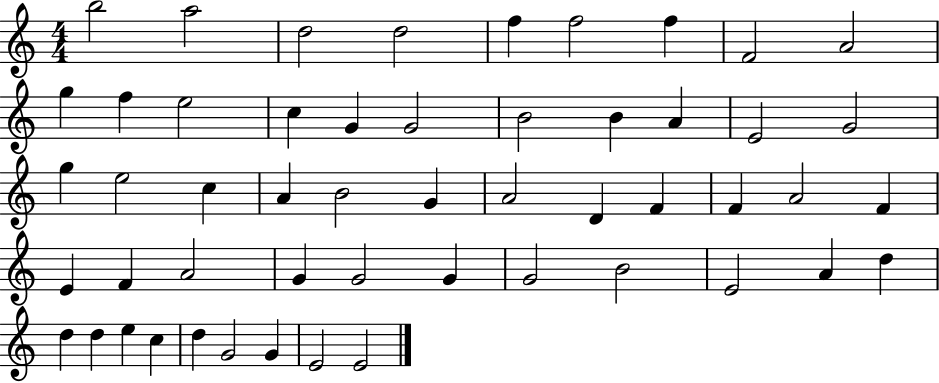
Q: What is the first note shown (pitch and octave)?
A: B5